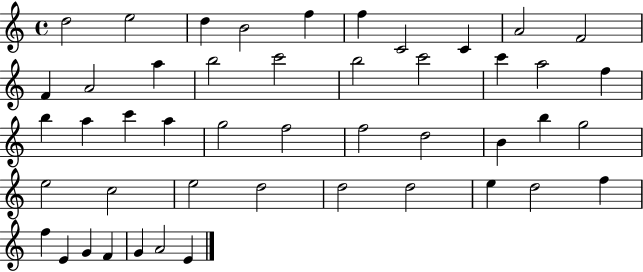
{
  \clef treble
  \time 4/4
  \defaultTimeSignature
  \key c \major
  d''2 e''2 | d''4 b'2 f''4 | f''4 c'2 c'4 | a'2 f'2 | \break f'4 a'2 a''4 | b''2 c'''2 | b''2 c'''2 | c'''4 a''2 f''4 | \break b''4 a''4 c'''4 a''4 | g''2 f''2 | f''2 d''2 | b'4 b''4 g''2 | \break e''2 c''2 | e''2 d''2 | d''2 d''2 | e''4 d''2 f''4 | \break f''4 e'4 g'4 f'4 | g'4 a'2 e'4 | \bar "|."
}